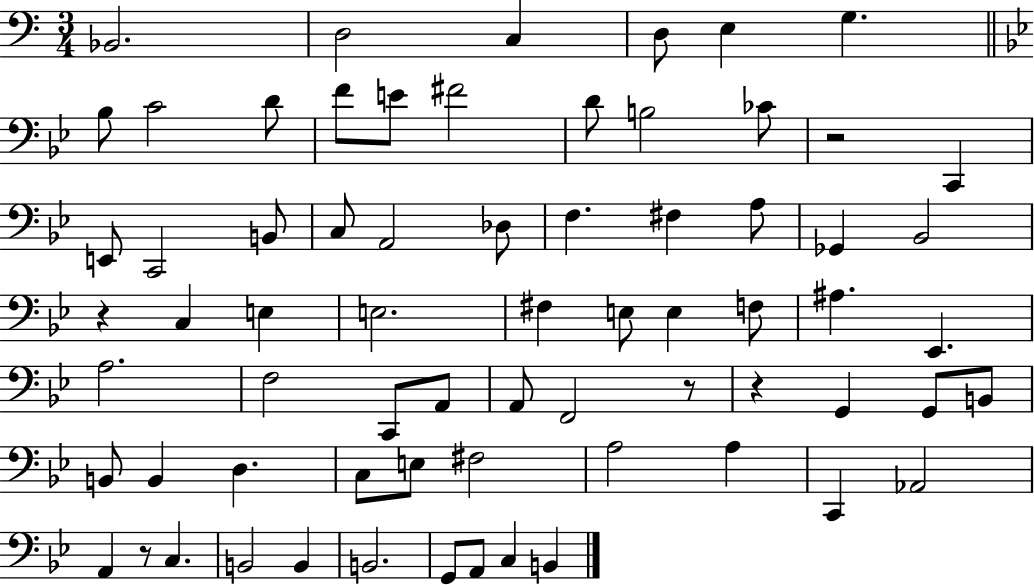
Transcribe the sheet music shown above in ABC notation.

X:1
T:
M:3/4
L:1/8
K:C clef=bass
_B,,6 | D,4 C,2 | D, E,2 G,3 ||
K:Bb clef=bass
B, C4 D | F =E ^F4 | D =B,4 _C | z4 C,,2 |
=E,, C,,4 =B,, | C, A,,4 _D, | F,3 ^F,2 A, | _G,,2 B,,4 |
z2 C,2 =E,2 | =E,6 | ^F,2 =E, =E,2 =F, | ^A,3 E,,3 |
A,6 | F,4 C,, A,, | A,, F,,4 z | z2 G,,2 G,, =B,, |
=B,, =B,,2 D,3 | C, =E, ^F,4 | A,4 A,2 | C,,2 _A,,4 |
A,,2 z C,3 | =B,,4 =B,,2 | =B,,6 | G,, A,, C,2 =B,,2 |]